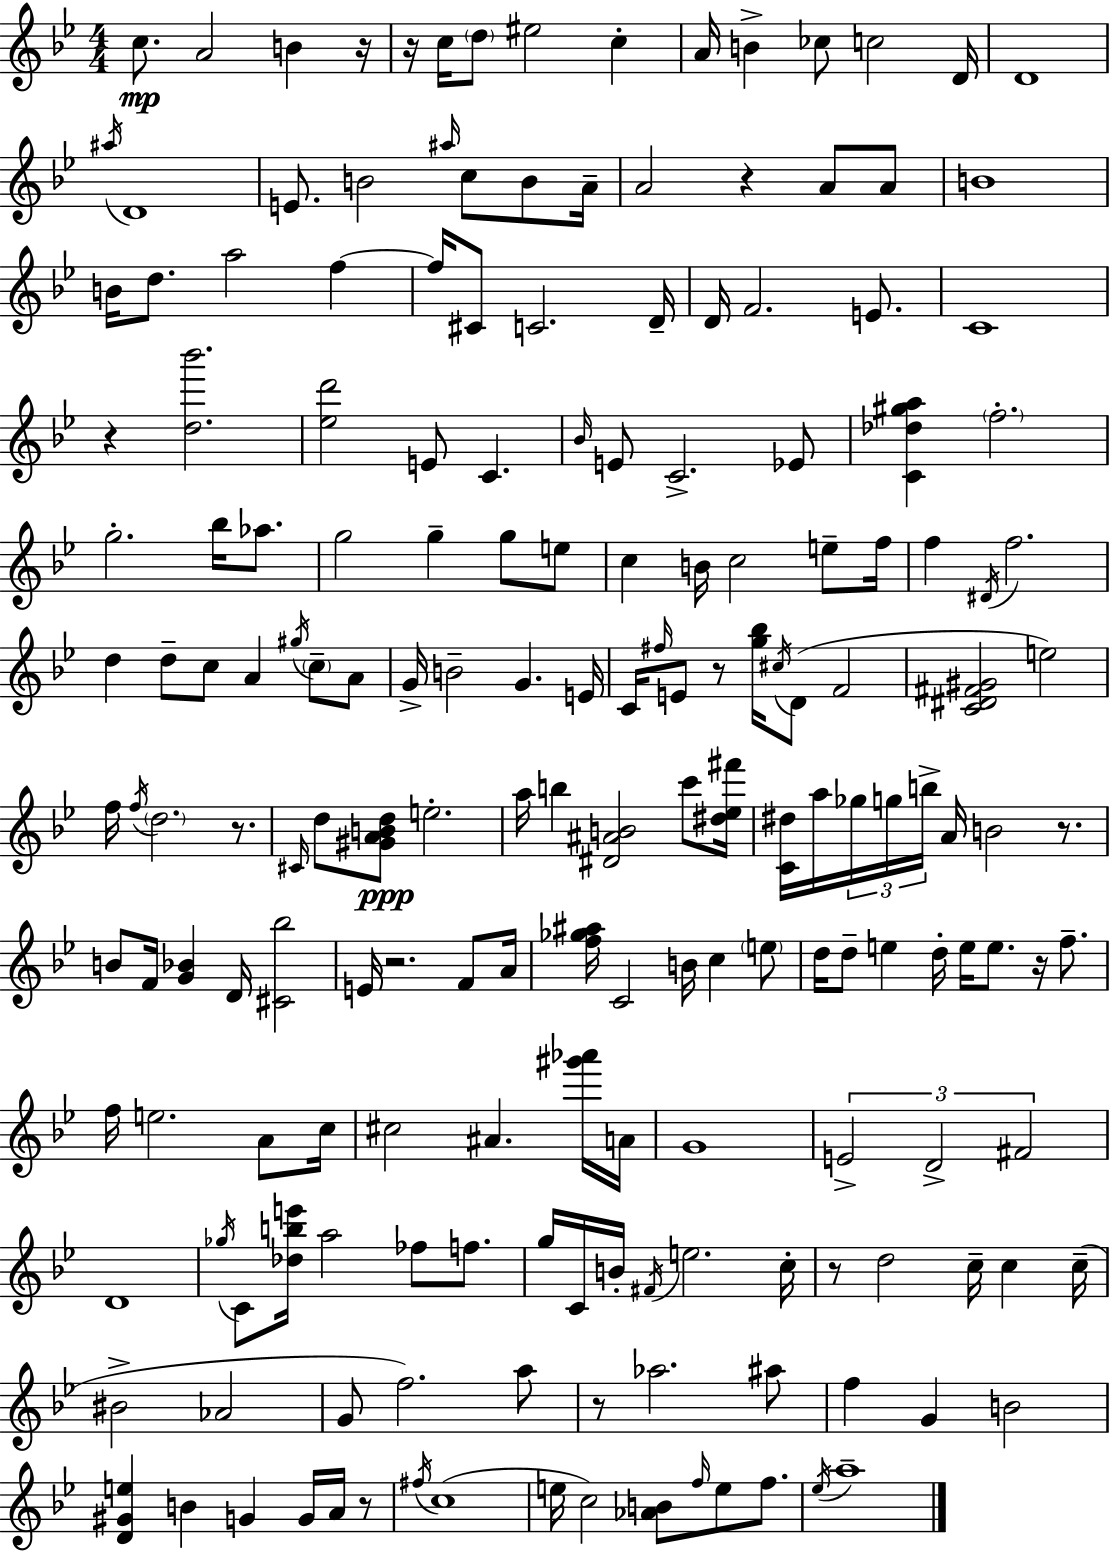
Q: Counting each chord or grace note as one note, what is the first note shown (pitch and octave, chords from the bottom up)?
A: C5